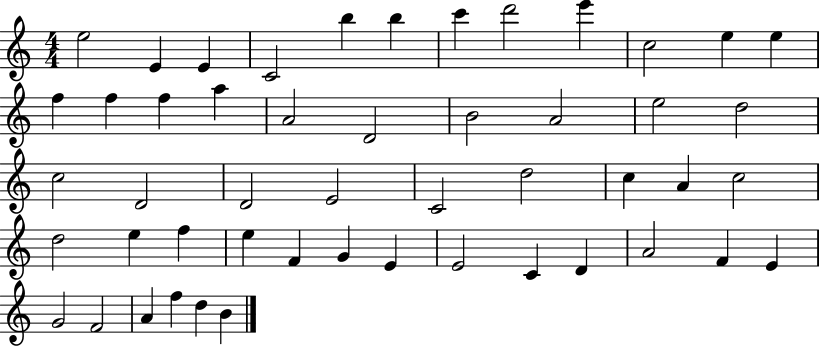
X:1
T:
M:4/4
L:1/8
K:C
e4 E2 E2 | C4 b2 b2 | c'2 d'4 e'2 | c4 e2 e2 |
f2 f2 f2 a2 | A4 D4 | B4 A4 | e4 d4 |
c4 D4 | D4 E4 | C4 d4 | c2 A2 c4 |
d4 e2 f2 | e2 F2 G2 E2 | E4 C2 D2 | A4 F2 E2 |
G4 F4 | A2 f2 d2 B2 |]